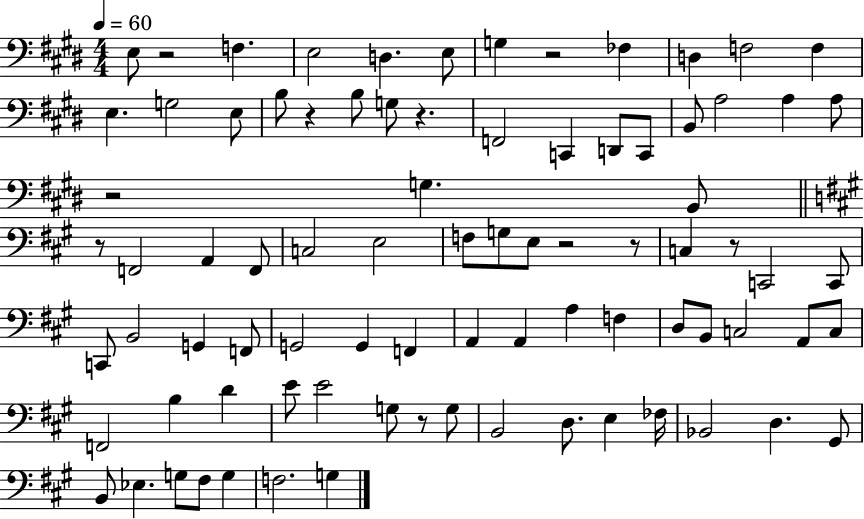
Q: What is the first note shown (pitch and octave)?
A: E3